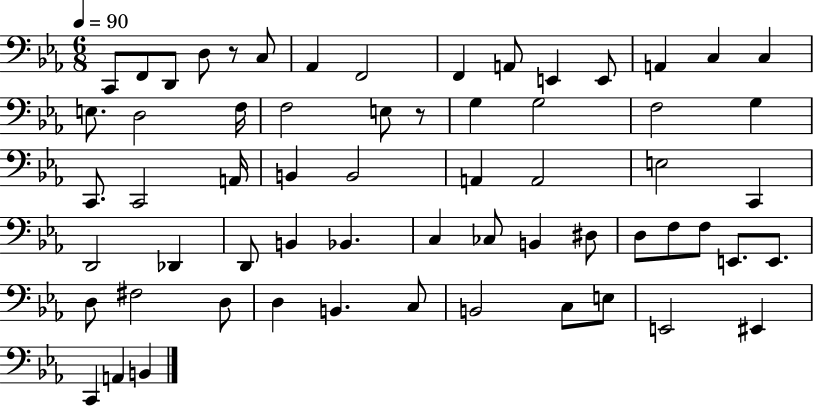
C2/e F2/e D2/e D3/e R/e C3/e Ab2/q F2/h F2/q A2/e E2/q E2/e A2/q C3/q C3/q E3/e. D3/h F3/s F3/h E3/e R/e G3/q G3/h F3/h G3/q C2/e. C2/h A2/s B2/q B2/h A2/q A2/h E3/h C2/q D2/h Db2/q D2/e B2/q Bb2/q. C3/q Cb3/e B2/q D#3/e D3/e F3/e F3/e E2/e. E2/e. D3/e F#3/h D3/e D3/q B2/q. C3/e B2/h C3/e E3/e E2/h E#2/q C2/q A2/q B2/q